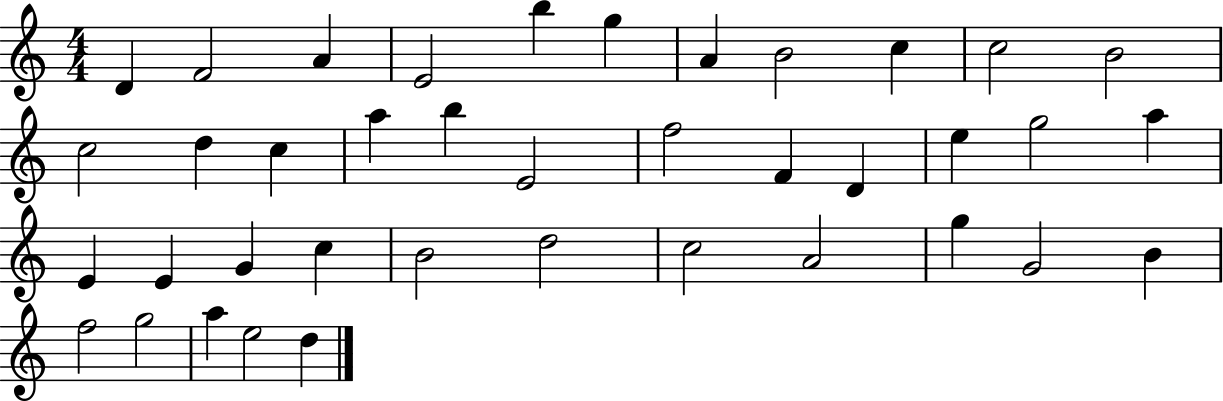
X:1
T:
M:4/4
L:1/8
K:C
D2 F4 A2 | E4 b2 g2 | A2 B4 c2 | c4 B4 |
c4 d2 c2 | a2 b2 E4 | f4 F2 D2 | e2 g4 a2 |
E2 E2 G2 c2 | B4 d4 | c4 A4 | g2 G4 B2 |
f4 g4 | a2 e4 d2 |]